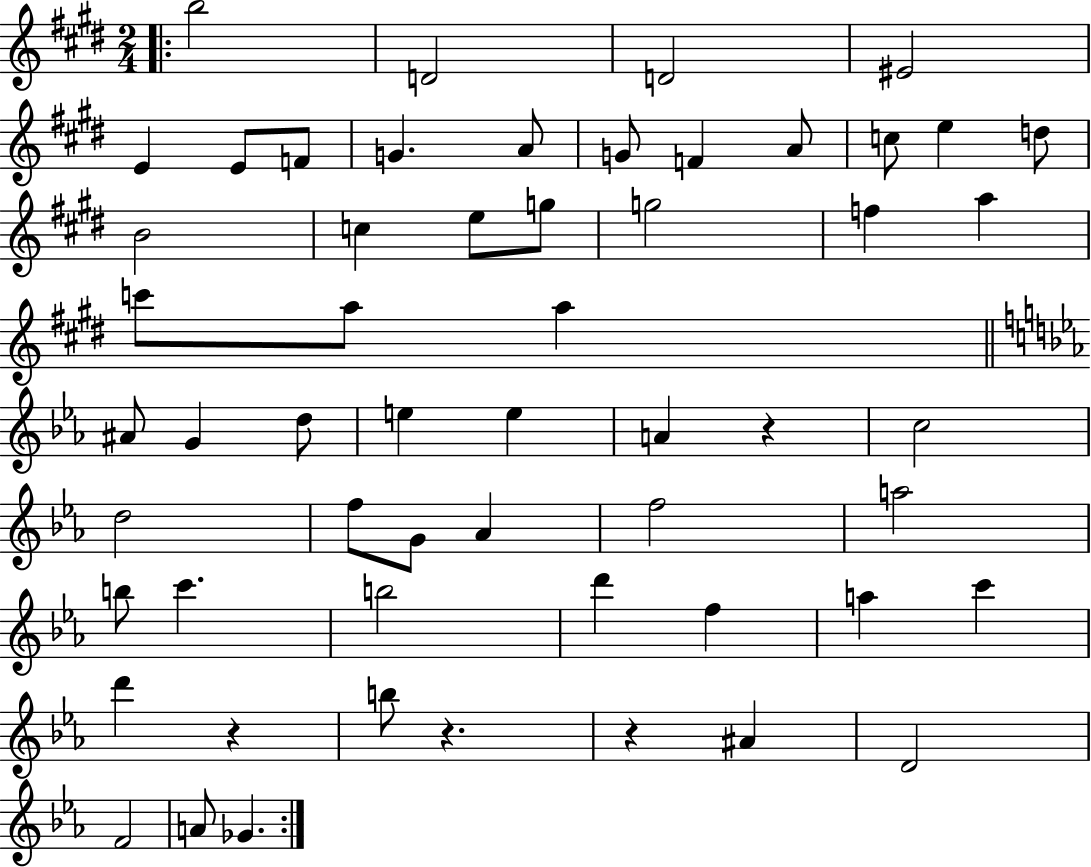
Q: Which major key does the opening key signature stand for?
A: E major